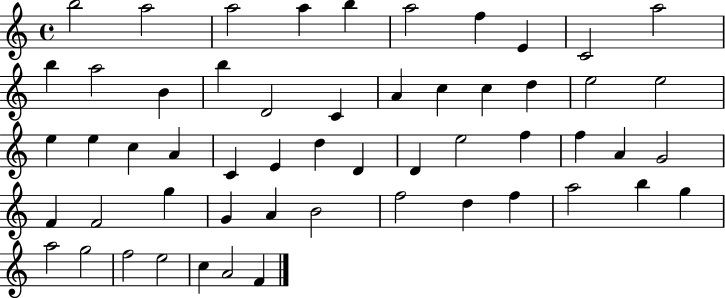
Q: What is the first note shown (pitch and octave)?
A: B5